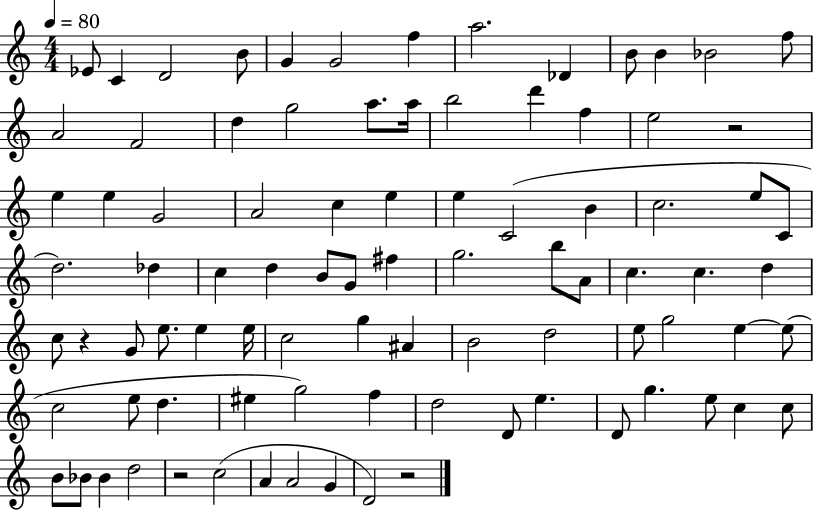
Eb4/e C4/q D4/h B4/e G4/q G4/h F5/q A5/h. Db4/q B4/e B4/q Bb4/h F5/e A4/h F4/h D5/q G5/h A5/e. A5/s B5/h D6/q F5/q E5/h R/h E5/q E5/q G4/h A4/h C5/q E5/q E5/q C4/h B4/q C5/h. E5/e C4/e D5/h. Db5/q C5/q D5/q B4/e G4/e F#5/q G5/h. B5/e A4/e C5/q. C5/q. D5/q C5/e R/q G4/e E5/e. E5/q E5/s C5/h G5/q A#4/q B4/h D5/h E5/e G5/h E5/q E5/e C5/h E5/e D5/q. E#5/q G5/h F5/q D5/h D4/e E5/q. D4/e G5/q. E5/e C5/q C5/e B4/e Bb4/e Bb4/q D5/h R/h C5/h A4/q A4/h G4/q D4/h R/h